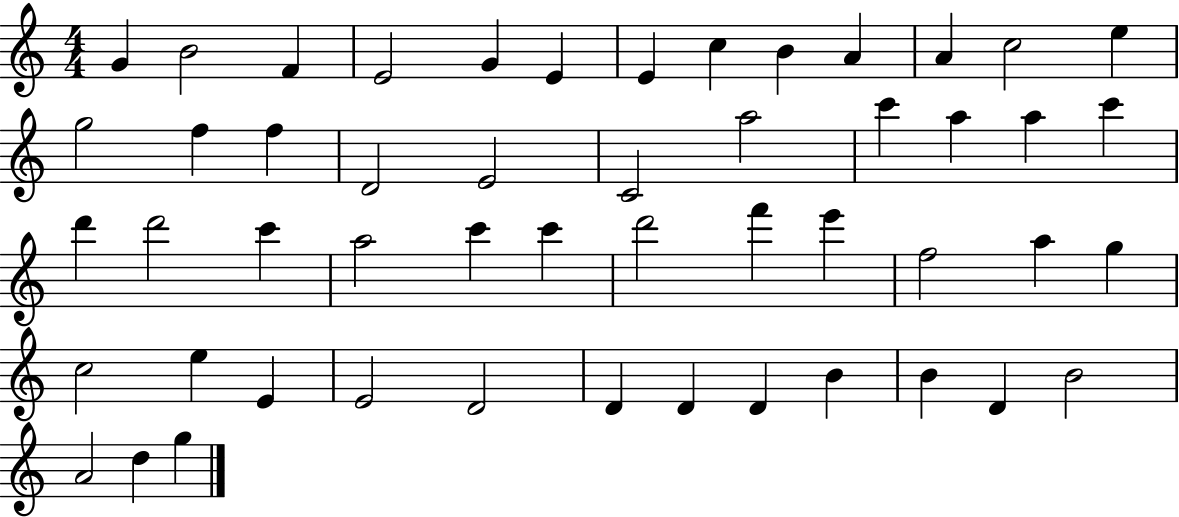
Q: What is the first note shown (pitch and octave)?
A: G4